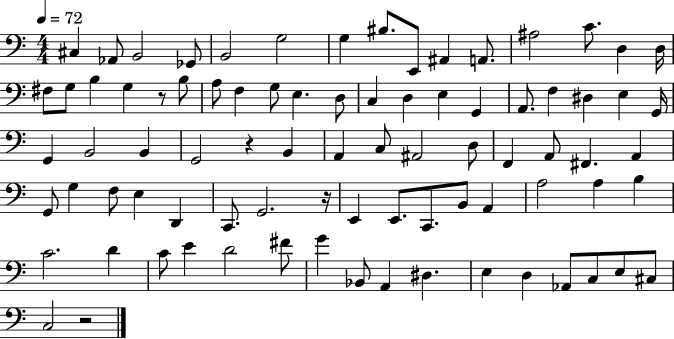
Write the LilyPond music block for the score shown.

{
  \clef bass
  \numericTimeSignature
  \time 4/4
  \key c \major
  \tempo 4 = 72
  cis4 aes,8 b,2 ges,8 | b,2 g2 | g4 bis8. e,8 ais,4 a,8. | ais2 c'8. d4 d16 | \break fis8 g8 b4 g4 r8 b8 | a8 f4 g8 e4. d8 | c4 d4 e4 g,4 | a,8. f4 dis4 e4 g,16 | \break g,4 b,2 b,4 | g,2 r4 b,4 | a,4 c8 ais,2 d8 | f,4 a,8 fis,4. a,4 | \break g,8 g4 f8 e4 d,4 | c,8. g,2. r16 | e,4 e,8. c,8. b,8 a,4 | a2 a4 b4 | \break c'2. d'4 | c'8 e'4 d'2 fis'8 | g'4 bes,8 a,4 dis4. | e4 d4 aes,8 c8 e8 cis8 | \break c2 r2 | \bar "|."
}